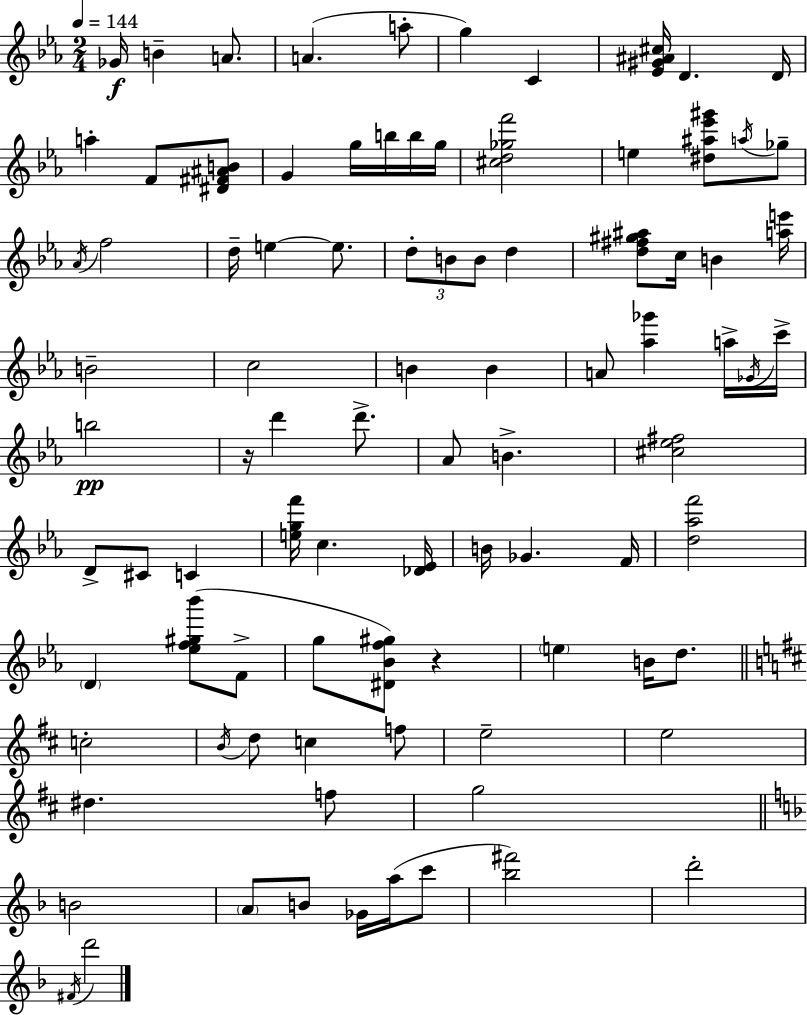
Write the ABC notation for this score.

X:1
T:
M:2/4
L:1/8
Q:1/4=144
K:Eb
!f!_G/2 !tenuto!=B2 =A3/2 | (=A3 .=a | g2) C2 | [E^G^A^c]/2 D3 D/2 |
.=a2 F [^D^F^A=B] | G2 g/2 =b/2 =b/2 g/2 | [^cd_gf']4 | =e2 [^d^a_e'^g'] {/=a/2} !tenuto!_g |
{/A/2} f4 | !tenuto!d/2 =e2- =e3/2 | (3.d =B =B d2 | [d^f^g^a] c/2 =B2 [=a=e']/2 |
!tenuto!=B4 | c4 | =B2 =B2 | =A [_a_g']2 !accent!=a/2 {/_G/2} !accent!c'/2 |
!pp!=b4 | z/2 d'2 !accent!d'3/2 | A !accent!=B3 | [^ce^f]4 |
!accent!D ^C =C2 | [=egf']/2 c3 [_D_E]/2 | =B/2 _G3 F/2 | [daf']4 |
D2 ([ef^gb'] !accent!F | g [^DBf^g]) z2 | =e2 =B/2 d3/2 ||
K:Bm
.=c4 | {/B/2} d =c2 =f | !tenuto!e4 | e4 |
^d3 =f | g4 ||
K:Dm
=B4 | A =B _G/2 (a/2 c' | [b^f']4) | .d'4 |
{/^F/2} d'4 |]